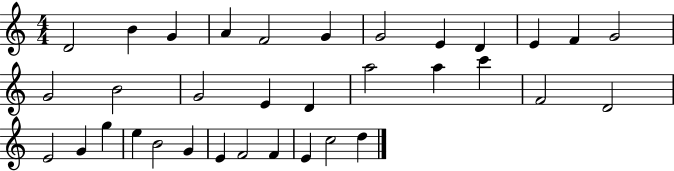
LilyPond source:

{
  \clef treble
  \numericTimeSignature
  \time 4/4
  \key c \major
  d'2 b'4 g'4 | a'4 f'2 g'4 | g'2 e'4 d'4 | e'4 f'4 g'2 | \break g'2 b'2 | g'2 e'4 d'4 | a''2 a''4 c'''4 | f'2 d'2 | \break e'2 g'4 g''4 | e''4 b'2 g'4 | e'4 f'2 f'4 | e'4 c''2 d''4 | \break \bar "|."
}